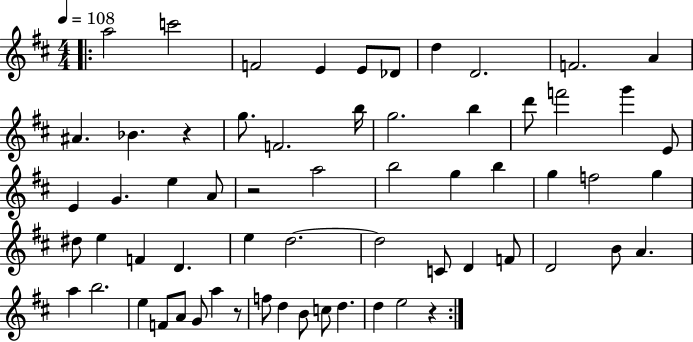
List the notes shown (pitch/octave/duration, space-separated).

A5/h C6/h F4/h E4/q E4/e Db4/e D5/q D4/h. F4/h. A4/q A#4/q. Bb4/q. R/q G5/e. F4/h. B5/s G5/h. B5/q D6/e F6/h G6/q E4/e E4/q G4/q. E5/q A4/e R/h A5/h B5/h G5/q B5/q G5/q F5/h G5/q D#5/e E5/q F4/q D4/q. E5/q D5/h. D5/h C4/e D4/q F4/e D4/h B4/e A4/q. A5/q B5/h. E5/q F4/e A4/e G4/e A5/q R/e F5/e D5/q B4/e C5/e D5/q. D5/q E5/h R/q